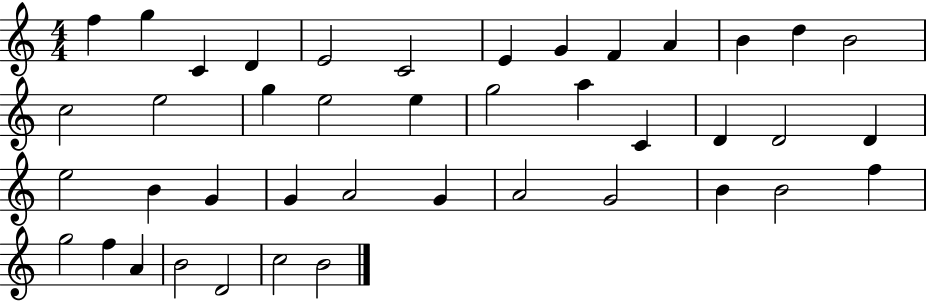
F5/q G5/q C4/q D4/q E4/h C4/h E4/q G4/q F4/q A4/q B4/q D5/q B4/h C5/h E5/h G5/q E5/h E5/q G5/h A5/q C4/q D4/q D4/h D4/q E5/h B4/q G4/q G4/q A4/h G4/q A4/h G4/h B4/q B4/h F5/q G5/h F5/q A4/q B4/h D4/h C5/h B4/h